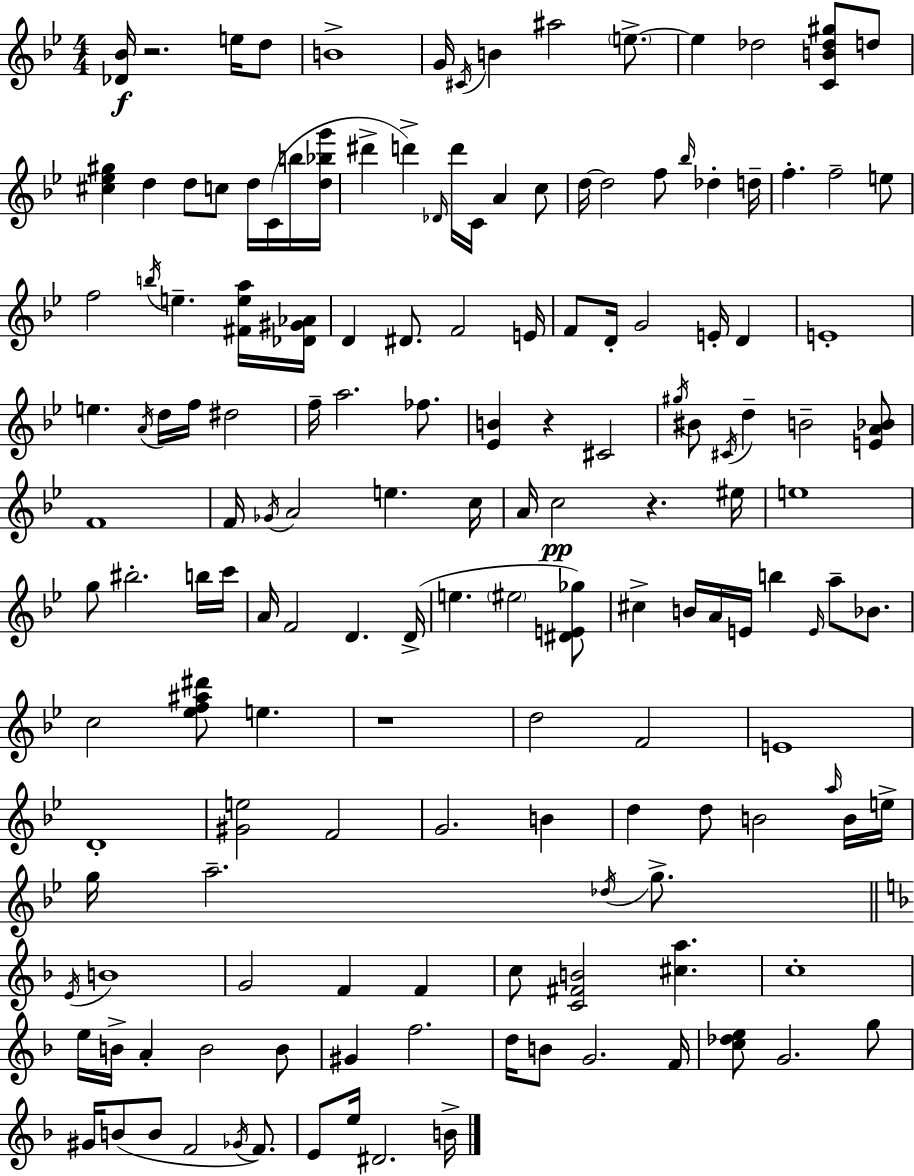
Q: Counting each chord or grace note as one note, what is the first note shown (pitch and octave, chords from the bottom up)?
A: [Db4,Bb4]